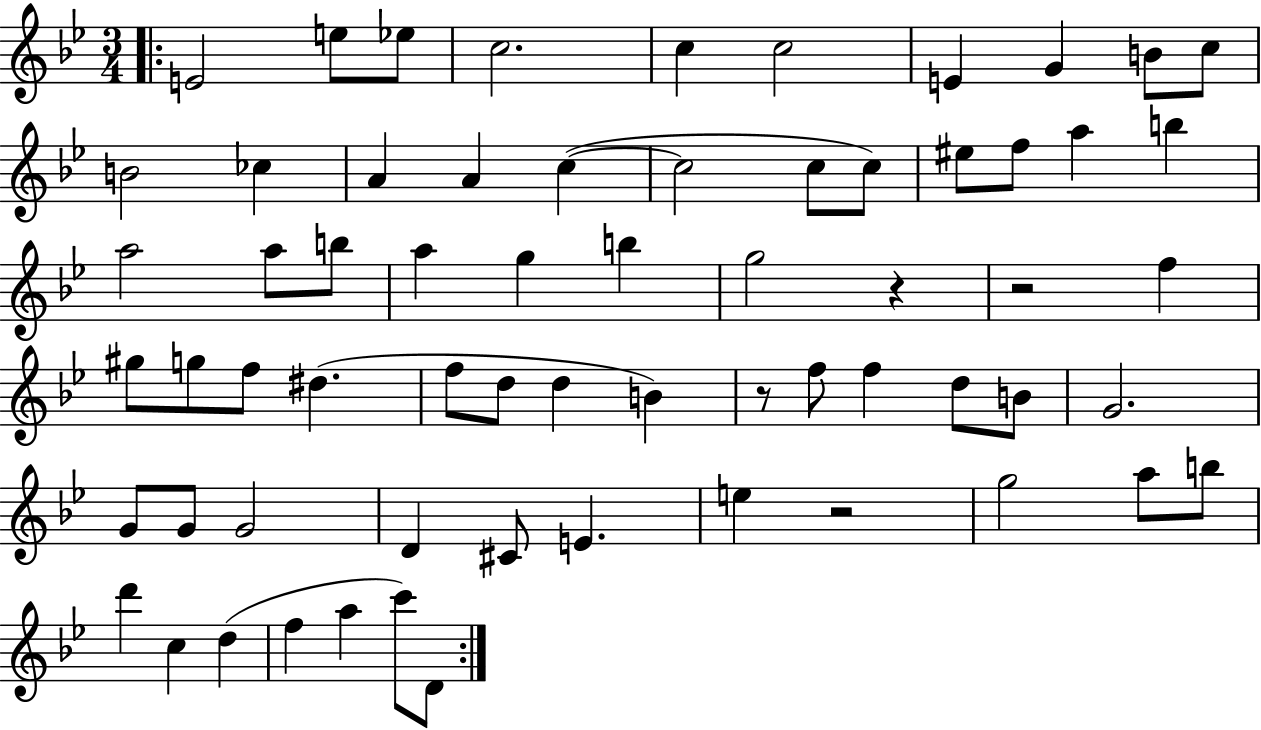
E4/h E5/e Eb5/e C5/h. C5/q C5/h E4/q G4/q B4/e C5/e B4/h Cb5/q A4/q A4/q C5/q C5/h C5/e C5/e E#5/e F5/e A5/q B5/q A5/h A5/e B5/e A5/q G5/q B5/q G5/h R/q R/h F5/q G#5/e G5/e F5/e D#5/q. F5/e D5/e D5/q B4/q R/e F5/e F5/q D5/e B4/e G4/h. G4/e G4/e G4/h D4/q C#4/e E4/q. E5/q R/h G5/h A5/e B5/e D6/q C5/q D5/q F5/q A5/q C6/e D4/e